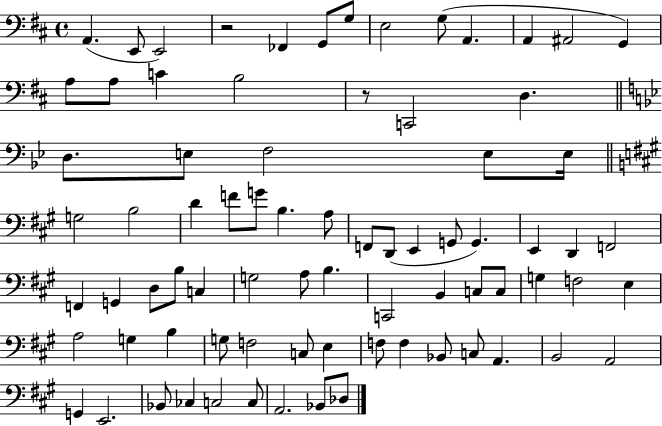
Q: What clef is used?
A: bass